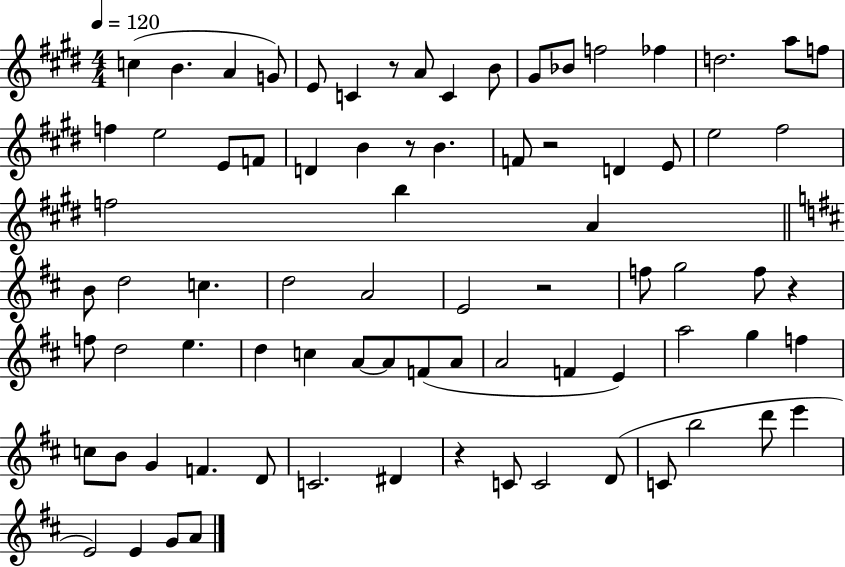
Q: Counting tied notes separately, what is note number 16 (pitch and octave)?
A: F5